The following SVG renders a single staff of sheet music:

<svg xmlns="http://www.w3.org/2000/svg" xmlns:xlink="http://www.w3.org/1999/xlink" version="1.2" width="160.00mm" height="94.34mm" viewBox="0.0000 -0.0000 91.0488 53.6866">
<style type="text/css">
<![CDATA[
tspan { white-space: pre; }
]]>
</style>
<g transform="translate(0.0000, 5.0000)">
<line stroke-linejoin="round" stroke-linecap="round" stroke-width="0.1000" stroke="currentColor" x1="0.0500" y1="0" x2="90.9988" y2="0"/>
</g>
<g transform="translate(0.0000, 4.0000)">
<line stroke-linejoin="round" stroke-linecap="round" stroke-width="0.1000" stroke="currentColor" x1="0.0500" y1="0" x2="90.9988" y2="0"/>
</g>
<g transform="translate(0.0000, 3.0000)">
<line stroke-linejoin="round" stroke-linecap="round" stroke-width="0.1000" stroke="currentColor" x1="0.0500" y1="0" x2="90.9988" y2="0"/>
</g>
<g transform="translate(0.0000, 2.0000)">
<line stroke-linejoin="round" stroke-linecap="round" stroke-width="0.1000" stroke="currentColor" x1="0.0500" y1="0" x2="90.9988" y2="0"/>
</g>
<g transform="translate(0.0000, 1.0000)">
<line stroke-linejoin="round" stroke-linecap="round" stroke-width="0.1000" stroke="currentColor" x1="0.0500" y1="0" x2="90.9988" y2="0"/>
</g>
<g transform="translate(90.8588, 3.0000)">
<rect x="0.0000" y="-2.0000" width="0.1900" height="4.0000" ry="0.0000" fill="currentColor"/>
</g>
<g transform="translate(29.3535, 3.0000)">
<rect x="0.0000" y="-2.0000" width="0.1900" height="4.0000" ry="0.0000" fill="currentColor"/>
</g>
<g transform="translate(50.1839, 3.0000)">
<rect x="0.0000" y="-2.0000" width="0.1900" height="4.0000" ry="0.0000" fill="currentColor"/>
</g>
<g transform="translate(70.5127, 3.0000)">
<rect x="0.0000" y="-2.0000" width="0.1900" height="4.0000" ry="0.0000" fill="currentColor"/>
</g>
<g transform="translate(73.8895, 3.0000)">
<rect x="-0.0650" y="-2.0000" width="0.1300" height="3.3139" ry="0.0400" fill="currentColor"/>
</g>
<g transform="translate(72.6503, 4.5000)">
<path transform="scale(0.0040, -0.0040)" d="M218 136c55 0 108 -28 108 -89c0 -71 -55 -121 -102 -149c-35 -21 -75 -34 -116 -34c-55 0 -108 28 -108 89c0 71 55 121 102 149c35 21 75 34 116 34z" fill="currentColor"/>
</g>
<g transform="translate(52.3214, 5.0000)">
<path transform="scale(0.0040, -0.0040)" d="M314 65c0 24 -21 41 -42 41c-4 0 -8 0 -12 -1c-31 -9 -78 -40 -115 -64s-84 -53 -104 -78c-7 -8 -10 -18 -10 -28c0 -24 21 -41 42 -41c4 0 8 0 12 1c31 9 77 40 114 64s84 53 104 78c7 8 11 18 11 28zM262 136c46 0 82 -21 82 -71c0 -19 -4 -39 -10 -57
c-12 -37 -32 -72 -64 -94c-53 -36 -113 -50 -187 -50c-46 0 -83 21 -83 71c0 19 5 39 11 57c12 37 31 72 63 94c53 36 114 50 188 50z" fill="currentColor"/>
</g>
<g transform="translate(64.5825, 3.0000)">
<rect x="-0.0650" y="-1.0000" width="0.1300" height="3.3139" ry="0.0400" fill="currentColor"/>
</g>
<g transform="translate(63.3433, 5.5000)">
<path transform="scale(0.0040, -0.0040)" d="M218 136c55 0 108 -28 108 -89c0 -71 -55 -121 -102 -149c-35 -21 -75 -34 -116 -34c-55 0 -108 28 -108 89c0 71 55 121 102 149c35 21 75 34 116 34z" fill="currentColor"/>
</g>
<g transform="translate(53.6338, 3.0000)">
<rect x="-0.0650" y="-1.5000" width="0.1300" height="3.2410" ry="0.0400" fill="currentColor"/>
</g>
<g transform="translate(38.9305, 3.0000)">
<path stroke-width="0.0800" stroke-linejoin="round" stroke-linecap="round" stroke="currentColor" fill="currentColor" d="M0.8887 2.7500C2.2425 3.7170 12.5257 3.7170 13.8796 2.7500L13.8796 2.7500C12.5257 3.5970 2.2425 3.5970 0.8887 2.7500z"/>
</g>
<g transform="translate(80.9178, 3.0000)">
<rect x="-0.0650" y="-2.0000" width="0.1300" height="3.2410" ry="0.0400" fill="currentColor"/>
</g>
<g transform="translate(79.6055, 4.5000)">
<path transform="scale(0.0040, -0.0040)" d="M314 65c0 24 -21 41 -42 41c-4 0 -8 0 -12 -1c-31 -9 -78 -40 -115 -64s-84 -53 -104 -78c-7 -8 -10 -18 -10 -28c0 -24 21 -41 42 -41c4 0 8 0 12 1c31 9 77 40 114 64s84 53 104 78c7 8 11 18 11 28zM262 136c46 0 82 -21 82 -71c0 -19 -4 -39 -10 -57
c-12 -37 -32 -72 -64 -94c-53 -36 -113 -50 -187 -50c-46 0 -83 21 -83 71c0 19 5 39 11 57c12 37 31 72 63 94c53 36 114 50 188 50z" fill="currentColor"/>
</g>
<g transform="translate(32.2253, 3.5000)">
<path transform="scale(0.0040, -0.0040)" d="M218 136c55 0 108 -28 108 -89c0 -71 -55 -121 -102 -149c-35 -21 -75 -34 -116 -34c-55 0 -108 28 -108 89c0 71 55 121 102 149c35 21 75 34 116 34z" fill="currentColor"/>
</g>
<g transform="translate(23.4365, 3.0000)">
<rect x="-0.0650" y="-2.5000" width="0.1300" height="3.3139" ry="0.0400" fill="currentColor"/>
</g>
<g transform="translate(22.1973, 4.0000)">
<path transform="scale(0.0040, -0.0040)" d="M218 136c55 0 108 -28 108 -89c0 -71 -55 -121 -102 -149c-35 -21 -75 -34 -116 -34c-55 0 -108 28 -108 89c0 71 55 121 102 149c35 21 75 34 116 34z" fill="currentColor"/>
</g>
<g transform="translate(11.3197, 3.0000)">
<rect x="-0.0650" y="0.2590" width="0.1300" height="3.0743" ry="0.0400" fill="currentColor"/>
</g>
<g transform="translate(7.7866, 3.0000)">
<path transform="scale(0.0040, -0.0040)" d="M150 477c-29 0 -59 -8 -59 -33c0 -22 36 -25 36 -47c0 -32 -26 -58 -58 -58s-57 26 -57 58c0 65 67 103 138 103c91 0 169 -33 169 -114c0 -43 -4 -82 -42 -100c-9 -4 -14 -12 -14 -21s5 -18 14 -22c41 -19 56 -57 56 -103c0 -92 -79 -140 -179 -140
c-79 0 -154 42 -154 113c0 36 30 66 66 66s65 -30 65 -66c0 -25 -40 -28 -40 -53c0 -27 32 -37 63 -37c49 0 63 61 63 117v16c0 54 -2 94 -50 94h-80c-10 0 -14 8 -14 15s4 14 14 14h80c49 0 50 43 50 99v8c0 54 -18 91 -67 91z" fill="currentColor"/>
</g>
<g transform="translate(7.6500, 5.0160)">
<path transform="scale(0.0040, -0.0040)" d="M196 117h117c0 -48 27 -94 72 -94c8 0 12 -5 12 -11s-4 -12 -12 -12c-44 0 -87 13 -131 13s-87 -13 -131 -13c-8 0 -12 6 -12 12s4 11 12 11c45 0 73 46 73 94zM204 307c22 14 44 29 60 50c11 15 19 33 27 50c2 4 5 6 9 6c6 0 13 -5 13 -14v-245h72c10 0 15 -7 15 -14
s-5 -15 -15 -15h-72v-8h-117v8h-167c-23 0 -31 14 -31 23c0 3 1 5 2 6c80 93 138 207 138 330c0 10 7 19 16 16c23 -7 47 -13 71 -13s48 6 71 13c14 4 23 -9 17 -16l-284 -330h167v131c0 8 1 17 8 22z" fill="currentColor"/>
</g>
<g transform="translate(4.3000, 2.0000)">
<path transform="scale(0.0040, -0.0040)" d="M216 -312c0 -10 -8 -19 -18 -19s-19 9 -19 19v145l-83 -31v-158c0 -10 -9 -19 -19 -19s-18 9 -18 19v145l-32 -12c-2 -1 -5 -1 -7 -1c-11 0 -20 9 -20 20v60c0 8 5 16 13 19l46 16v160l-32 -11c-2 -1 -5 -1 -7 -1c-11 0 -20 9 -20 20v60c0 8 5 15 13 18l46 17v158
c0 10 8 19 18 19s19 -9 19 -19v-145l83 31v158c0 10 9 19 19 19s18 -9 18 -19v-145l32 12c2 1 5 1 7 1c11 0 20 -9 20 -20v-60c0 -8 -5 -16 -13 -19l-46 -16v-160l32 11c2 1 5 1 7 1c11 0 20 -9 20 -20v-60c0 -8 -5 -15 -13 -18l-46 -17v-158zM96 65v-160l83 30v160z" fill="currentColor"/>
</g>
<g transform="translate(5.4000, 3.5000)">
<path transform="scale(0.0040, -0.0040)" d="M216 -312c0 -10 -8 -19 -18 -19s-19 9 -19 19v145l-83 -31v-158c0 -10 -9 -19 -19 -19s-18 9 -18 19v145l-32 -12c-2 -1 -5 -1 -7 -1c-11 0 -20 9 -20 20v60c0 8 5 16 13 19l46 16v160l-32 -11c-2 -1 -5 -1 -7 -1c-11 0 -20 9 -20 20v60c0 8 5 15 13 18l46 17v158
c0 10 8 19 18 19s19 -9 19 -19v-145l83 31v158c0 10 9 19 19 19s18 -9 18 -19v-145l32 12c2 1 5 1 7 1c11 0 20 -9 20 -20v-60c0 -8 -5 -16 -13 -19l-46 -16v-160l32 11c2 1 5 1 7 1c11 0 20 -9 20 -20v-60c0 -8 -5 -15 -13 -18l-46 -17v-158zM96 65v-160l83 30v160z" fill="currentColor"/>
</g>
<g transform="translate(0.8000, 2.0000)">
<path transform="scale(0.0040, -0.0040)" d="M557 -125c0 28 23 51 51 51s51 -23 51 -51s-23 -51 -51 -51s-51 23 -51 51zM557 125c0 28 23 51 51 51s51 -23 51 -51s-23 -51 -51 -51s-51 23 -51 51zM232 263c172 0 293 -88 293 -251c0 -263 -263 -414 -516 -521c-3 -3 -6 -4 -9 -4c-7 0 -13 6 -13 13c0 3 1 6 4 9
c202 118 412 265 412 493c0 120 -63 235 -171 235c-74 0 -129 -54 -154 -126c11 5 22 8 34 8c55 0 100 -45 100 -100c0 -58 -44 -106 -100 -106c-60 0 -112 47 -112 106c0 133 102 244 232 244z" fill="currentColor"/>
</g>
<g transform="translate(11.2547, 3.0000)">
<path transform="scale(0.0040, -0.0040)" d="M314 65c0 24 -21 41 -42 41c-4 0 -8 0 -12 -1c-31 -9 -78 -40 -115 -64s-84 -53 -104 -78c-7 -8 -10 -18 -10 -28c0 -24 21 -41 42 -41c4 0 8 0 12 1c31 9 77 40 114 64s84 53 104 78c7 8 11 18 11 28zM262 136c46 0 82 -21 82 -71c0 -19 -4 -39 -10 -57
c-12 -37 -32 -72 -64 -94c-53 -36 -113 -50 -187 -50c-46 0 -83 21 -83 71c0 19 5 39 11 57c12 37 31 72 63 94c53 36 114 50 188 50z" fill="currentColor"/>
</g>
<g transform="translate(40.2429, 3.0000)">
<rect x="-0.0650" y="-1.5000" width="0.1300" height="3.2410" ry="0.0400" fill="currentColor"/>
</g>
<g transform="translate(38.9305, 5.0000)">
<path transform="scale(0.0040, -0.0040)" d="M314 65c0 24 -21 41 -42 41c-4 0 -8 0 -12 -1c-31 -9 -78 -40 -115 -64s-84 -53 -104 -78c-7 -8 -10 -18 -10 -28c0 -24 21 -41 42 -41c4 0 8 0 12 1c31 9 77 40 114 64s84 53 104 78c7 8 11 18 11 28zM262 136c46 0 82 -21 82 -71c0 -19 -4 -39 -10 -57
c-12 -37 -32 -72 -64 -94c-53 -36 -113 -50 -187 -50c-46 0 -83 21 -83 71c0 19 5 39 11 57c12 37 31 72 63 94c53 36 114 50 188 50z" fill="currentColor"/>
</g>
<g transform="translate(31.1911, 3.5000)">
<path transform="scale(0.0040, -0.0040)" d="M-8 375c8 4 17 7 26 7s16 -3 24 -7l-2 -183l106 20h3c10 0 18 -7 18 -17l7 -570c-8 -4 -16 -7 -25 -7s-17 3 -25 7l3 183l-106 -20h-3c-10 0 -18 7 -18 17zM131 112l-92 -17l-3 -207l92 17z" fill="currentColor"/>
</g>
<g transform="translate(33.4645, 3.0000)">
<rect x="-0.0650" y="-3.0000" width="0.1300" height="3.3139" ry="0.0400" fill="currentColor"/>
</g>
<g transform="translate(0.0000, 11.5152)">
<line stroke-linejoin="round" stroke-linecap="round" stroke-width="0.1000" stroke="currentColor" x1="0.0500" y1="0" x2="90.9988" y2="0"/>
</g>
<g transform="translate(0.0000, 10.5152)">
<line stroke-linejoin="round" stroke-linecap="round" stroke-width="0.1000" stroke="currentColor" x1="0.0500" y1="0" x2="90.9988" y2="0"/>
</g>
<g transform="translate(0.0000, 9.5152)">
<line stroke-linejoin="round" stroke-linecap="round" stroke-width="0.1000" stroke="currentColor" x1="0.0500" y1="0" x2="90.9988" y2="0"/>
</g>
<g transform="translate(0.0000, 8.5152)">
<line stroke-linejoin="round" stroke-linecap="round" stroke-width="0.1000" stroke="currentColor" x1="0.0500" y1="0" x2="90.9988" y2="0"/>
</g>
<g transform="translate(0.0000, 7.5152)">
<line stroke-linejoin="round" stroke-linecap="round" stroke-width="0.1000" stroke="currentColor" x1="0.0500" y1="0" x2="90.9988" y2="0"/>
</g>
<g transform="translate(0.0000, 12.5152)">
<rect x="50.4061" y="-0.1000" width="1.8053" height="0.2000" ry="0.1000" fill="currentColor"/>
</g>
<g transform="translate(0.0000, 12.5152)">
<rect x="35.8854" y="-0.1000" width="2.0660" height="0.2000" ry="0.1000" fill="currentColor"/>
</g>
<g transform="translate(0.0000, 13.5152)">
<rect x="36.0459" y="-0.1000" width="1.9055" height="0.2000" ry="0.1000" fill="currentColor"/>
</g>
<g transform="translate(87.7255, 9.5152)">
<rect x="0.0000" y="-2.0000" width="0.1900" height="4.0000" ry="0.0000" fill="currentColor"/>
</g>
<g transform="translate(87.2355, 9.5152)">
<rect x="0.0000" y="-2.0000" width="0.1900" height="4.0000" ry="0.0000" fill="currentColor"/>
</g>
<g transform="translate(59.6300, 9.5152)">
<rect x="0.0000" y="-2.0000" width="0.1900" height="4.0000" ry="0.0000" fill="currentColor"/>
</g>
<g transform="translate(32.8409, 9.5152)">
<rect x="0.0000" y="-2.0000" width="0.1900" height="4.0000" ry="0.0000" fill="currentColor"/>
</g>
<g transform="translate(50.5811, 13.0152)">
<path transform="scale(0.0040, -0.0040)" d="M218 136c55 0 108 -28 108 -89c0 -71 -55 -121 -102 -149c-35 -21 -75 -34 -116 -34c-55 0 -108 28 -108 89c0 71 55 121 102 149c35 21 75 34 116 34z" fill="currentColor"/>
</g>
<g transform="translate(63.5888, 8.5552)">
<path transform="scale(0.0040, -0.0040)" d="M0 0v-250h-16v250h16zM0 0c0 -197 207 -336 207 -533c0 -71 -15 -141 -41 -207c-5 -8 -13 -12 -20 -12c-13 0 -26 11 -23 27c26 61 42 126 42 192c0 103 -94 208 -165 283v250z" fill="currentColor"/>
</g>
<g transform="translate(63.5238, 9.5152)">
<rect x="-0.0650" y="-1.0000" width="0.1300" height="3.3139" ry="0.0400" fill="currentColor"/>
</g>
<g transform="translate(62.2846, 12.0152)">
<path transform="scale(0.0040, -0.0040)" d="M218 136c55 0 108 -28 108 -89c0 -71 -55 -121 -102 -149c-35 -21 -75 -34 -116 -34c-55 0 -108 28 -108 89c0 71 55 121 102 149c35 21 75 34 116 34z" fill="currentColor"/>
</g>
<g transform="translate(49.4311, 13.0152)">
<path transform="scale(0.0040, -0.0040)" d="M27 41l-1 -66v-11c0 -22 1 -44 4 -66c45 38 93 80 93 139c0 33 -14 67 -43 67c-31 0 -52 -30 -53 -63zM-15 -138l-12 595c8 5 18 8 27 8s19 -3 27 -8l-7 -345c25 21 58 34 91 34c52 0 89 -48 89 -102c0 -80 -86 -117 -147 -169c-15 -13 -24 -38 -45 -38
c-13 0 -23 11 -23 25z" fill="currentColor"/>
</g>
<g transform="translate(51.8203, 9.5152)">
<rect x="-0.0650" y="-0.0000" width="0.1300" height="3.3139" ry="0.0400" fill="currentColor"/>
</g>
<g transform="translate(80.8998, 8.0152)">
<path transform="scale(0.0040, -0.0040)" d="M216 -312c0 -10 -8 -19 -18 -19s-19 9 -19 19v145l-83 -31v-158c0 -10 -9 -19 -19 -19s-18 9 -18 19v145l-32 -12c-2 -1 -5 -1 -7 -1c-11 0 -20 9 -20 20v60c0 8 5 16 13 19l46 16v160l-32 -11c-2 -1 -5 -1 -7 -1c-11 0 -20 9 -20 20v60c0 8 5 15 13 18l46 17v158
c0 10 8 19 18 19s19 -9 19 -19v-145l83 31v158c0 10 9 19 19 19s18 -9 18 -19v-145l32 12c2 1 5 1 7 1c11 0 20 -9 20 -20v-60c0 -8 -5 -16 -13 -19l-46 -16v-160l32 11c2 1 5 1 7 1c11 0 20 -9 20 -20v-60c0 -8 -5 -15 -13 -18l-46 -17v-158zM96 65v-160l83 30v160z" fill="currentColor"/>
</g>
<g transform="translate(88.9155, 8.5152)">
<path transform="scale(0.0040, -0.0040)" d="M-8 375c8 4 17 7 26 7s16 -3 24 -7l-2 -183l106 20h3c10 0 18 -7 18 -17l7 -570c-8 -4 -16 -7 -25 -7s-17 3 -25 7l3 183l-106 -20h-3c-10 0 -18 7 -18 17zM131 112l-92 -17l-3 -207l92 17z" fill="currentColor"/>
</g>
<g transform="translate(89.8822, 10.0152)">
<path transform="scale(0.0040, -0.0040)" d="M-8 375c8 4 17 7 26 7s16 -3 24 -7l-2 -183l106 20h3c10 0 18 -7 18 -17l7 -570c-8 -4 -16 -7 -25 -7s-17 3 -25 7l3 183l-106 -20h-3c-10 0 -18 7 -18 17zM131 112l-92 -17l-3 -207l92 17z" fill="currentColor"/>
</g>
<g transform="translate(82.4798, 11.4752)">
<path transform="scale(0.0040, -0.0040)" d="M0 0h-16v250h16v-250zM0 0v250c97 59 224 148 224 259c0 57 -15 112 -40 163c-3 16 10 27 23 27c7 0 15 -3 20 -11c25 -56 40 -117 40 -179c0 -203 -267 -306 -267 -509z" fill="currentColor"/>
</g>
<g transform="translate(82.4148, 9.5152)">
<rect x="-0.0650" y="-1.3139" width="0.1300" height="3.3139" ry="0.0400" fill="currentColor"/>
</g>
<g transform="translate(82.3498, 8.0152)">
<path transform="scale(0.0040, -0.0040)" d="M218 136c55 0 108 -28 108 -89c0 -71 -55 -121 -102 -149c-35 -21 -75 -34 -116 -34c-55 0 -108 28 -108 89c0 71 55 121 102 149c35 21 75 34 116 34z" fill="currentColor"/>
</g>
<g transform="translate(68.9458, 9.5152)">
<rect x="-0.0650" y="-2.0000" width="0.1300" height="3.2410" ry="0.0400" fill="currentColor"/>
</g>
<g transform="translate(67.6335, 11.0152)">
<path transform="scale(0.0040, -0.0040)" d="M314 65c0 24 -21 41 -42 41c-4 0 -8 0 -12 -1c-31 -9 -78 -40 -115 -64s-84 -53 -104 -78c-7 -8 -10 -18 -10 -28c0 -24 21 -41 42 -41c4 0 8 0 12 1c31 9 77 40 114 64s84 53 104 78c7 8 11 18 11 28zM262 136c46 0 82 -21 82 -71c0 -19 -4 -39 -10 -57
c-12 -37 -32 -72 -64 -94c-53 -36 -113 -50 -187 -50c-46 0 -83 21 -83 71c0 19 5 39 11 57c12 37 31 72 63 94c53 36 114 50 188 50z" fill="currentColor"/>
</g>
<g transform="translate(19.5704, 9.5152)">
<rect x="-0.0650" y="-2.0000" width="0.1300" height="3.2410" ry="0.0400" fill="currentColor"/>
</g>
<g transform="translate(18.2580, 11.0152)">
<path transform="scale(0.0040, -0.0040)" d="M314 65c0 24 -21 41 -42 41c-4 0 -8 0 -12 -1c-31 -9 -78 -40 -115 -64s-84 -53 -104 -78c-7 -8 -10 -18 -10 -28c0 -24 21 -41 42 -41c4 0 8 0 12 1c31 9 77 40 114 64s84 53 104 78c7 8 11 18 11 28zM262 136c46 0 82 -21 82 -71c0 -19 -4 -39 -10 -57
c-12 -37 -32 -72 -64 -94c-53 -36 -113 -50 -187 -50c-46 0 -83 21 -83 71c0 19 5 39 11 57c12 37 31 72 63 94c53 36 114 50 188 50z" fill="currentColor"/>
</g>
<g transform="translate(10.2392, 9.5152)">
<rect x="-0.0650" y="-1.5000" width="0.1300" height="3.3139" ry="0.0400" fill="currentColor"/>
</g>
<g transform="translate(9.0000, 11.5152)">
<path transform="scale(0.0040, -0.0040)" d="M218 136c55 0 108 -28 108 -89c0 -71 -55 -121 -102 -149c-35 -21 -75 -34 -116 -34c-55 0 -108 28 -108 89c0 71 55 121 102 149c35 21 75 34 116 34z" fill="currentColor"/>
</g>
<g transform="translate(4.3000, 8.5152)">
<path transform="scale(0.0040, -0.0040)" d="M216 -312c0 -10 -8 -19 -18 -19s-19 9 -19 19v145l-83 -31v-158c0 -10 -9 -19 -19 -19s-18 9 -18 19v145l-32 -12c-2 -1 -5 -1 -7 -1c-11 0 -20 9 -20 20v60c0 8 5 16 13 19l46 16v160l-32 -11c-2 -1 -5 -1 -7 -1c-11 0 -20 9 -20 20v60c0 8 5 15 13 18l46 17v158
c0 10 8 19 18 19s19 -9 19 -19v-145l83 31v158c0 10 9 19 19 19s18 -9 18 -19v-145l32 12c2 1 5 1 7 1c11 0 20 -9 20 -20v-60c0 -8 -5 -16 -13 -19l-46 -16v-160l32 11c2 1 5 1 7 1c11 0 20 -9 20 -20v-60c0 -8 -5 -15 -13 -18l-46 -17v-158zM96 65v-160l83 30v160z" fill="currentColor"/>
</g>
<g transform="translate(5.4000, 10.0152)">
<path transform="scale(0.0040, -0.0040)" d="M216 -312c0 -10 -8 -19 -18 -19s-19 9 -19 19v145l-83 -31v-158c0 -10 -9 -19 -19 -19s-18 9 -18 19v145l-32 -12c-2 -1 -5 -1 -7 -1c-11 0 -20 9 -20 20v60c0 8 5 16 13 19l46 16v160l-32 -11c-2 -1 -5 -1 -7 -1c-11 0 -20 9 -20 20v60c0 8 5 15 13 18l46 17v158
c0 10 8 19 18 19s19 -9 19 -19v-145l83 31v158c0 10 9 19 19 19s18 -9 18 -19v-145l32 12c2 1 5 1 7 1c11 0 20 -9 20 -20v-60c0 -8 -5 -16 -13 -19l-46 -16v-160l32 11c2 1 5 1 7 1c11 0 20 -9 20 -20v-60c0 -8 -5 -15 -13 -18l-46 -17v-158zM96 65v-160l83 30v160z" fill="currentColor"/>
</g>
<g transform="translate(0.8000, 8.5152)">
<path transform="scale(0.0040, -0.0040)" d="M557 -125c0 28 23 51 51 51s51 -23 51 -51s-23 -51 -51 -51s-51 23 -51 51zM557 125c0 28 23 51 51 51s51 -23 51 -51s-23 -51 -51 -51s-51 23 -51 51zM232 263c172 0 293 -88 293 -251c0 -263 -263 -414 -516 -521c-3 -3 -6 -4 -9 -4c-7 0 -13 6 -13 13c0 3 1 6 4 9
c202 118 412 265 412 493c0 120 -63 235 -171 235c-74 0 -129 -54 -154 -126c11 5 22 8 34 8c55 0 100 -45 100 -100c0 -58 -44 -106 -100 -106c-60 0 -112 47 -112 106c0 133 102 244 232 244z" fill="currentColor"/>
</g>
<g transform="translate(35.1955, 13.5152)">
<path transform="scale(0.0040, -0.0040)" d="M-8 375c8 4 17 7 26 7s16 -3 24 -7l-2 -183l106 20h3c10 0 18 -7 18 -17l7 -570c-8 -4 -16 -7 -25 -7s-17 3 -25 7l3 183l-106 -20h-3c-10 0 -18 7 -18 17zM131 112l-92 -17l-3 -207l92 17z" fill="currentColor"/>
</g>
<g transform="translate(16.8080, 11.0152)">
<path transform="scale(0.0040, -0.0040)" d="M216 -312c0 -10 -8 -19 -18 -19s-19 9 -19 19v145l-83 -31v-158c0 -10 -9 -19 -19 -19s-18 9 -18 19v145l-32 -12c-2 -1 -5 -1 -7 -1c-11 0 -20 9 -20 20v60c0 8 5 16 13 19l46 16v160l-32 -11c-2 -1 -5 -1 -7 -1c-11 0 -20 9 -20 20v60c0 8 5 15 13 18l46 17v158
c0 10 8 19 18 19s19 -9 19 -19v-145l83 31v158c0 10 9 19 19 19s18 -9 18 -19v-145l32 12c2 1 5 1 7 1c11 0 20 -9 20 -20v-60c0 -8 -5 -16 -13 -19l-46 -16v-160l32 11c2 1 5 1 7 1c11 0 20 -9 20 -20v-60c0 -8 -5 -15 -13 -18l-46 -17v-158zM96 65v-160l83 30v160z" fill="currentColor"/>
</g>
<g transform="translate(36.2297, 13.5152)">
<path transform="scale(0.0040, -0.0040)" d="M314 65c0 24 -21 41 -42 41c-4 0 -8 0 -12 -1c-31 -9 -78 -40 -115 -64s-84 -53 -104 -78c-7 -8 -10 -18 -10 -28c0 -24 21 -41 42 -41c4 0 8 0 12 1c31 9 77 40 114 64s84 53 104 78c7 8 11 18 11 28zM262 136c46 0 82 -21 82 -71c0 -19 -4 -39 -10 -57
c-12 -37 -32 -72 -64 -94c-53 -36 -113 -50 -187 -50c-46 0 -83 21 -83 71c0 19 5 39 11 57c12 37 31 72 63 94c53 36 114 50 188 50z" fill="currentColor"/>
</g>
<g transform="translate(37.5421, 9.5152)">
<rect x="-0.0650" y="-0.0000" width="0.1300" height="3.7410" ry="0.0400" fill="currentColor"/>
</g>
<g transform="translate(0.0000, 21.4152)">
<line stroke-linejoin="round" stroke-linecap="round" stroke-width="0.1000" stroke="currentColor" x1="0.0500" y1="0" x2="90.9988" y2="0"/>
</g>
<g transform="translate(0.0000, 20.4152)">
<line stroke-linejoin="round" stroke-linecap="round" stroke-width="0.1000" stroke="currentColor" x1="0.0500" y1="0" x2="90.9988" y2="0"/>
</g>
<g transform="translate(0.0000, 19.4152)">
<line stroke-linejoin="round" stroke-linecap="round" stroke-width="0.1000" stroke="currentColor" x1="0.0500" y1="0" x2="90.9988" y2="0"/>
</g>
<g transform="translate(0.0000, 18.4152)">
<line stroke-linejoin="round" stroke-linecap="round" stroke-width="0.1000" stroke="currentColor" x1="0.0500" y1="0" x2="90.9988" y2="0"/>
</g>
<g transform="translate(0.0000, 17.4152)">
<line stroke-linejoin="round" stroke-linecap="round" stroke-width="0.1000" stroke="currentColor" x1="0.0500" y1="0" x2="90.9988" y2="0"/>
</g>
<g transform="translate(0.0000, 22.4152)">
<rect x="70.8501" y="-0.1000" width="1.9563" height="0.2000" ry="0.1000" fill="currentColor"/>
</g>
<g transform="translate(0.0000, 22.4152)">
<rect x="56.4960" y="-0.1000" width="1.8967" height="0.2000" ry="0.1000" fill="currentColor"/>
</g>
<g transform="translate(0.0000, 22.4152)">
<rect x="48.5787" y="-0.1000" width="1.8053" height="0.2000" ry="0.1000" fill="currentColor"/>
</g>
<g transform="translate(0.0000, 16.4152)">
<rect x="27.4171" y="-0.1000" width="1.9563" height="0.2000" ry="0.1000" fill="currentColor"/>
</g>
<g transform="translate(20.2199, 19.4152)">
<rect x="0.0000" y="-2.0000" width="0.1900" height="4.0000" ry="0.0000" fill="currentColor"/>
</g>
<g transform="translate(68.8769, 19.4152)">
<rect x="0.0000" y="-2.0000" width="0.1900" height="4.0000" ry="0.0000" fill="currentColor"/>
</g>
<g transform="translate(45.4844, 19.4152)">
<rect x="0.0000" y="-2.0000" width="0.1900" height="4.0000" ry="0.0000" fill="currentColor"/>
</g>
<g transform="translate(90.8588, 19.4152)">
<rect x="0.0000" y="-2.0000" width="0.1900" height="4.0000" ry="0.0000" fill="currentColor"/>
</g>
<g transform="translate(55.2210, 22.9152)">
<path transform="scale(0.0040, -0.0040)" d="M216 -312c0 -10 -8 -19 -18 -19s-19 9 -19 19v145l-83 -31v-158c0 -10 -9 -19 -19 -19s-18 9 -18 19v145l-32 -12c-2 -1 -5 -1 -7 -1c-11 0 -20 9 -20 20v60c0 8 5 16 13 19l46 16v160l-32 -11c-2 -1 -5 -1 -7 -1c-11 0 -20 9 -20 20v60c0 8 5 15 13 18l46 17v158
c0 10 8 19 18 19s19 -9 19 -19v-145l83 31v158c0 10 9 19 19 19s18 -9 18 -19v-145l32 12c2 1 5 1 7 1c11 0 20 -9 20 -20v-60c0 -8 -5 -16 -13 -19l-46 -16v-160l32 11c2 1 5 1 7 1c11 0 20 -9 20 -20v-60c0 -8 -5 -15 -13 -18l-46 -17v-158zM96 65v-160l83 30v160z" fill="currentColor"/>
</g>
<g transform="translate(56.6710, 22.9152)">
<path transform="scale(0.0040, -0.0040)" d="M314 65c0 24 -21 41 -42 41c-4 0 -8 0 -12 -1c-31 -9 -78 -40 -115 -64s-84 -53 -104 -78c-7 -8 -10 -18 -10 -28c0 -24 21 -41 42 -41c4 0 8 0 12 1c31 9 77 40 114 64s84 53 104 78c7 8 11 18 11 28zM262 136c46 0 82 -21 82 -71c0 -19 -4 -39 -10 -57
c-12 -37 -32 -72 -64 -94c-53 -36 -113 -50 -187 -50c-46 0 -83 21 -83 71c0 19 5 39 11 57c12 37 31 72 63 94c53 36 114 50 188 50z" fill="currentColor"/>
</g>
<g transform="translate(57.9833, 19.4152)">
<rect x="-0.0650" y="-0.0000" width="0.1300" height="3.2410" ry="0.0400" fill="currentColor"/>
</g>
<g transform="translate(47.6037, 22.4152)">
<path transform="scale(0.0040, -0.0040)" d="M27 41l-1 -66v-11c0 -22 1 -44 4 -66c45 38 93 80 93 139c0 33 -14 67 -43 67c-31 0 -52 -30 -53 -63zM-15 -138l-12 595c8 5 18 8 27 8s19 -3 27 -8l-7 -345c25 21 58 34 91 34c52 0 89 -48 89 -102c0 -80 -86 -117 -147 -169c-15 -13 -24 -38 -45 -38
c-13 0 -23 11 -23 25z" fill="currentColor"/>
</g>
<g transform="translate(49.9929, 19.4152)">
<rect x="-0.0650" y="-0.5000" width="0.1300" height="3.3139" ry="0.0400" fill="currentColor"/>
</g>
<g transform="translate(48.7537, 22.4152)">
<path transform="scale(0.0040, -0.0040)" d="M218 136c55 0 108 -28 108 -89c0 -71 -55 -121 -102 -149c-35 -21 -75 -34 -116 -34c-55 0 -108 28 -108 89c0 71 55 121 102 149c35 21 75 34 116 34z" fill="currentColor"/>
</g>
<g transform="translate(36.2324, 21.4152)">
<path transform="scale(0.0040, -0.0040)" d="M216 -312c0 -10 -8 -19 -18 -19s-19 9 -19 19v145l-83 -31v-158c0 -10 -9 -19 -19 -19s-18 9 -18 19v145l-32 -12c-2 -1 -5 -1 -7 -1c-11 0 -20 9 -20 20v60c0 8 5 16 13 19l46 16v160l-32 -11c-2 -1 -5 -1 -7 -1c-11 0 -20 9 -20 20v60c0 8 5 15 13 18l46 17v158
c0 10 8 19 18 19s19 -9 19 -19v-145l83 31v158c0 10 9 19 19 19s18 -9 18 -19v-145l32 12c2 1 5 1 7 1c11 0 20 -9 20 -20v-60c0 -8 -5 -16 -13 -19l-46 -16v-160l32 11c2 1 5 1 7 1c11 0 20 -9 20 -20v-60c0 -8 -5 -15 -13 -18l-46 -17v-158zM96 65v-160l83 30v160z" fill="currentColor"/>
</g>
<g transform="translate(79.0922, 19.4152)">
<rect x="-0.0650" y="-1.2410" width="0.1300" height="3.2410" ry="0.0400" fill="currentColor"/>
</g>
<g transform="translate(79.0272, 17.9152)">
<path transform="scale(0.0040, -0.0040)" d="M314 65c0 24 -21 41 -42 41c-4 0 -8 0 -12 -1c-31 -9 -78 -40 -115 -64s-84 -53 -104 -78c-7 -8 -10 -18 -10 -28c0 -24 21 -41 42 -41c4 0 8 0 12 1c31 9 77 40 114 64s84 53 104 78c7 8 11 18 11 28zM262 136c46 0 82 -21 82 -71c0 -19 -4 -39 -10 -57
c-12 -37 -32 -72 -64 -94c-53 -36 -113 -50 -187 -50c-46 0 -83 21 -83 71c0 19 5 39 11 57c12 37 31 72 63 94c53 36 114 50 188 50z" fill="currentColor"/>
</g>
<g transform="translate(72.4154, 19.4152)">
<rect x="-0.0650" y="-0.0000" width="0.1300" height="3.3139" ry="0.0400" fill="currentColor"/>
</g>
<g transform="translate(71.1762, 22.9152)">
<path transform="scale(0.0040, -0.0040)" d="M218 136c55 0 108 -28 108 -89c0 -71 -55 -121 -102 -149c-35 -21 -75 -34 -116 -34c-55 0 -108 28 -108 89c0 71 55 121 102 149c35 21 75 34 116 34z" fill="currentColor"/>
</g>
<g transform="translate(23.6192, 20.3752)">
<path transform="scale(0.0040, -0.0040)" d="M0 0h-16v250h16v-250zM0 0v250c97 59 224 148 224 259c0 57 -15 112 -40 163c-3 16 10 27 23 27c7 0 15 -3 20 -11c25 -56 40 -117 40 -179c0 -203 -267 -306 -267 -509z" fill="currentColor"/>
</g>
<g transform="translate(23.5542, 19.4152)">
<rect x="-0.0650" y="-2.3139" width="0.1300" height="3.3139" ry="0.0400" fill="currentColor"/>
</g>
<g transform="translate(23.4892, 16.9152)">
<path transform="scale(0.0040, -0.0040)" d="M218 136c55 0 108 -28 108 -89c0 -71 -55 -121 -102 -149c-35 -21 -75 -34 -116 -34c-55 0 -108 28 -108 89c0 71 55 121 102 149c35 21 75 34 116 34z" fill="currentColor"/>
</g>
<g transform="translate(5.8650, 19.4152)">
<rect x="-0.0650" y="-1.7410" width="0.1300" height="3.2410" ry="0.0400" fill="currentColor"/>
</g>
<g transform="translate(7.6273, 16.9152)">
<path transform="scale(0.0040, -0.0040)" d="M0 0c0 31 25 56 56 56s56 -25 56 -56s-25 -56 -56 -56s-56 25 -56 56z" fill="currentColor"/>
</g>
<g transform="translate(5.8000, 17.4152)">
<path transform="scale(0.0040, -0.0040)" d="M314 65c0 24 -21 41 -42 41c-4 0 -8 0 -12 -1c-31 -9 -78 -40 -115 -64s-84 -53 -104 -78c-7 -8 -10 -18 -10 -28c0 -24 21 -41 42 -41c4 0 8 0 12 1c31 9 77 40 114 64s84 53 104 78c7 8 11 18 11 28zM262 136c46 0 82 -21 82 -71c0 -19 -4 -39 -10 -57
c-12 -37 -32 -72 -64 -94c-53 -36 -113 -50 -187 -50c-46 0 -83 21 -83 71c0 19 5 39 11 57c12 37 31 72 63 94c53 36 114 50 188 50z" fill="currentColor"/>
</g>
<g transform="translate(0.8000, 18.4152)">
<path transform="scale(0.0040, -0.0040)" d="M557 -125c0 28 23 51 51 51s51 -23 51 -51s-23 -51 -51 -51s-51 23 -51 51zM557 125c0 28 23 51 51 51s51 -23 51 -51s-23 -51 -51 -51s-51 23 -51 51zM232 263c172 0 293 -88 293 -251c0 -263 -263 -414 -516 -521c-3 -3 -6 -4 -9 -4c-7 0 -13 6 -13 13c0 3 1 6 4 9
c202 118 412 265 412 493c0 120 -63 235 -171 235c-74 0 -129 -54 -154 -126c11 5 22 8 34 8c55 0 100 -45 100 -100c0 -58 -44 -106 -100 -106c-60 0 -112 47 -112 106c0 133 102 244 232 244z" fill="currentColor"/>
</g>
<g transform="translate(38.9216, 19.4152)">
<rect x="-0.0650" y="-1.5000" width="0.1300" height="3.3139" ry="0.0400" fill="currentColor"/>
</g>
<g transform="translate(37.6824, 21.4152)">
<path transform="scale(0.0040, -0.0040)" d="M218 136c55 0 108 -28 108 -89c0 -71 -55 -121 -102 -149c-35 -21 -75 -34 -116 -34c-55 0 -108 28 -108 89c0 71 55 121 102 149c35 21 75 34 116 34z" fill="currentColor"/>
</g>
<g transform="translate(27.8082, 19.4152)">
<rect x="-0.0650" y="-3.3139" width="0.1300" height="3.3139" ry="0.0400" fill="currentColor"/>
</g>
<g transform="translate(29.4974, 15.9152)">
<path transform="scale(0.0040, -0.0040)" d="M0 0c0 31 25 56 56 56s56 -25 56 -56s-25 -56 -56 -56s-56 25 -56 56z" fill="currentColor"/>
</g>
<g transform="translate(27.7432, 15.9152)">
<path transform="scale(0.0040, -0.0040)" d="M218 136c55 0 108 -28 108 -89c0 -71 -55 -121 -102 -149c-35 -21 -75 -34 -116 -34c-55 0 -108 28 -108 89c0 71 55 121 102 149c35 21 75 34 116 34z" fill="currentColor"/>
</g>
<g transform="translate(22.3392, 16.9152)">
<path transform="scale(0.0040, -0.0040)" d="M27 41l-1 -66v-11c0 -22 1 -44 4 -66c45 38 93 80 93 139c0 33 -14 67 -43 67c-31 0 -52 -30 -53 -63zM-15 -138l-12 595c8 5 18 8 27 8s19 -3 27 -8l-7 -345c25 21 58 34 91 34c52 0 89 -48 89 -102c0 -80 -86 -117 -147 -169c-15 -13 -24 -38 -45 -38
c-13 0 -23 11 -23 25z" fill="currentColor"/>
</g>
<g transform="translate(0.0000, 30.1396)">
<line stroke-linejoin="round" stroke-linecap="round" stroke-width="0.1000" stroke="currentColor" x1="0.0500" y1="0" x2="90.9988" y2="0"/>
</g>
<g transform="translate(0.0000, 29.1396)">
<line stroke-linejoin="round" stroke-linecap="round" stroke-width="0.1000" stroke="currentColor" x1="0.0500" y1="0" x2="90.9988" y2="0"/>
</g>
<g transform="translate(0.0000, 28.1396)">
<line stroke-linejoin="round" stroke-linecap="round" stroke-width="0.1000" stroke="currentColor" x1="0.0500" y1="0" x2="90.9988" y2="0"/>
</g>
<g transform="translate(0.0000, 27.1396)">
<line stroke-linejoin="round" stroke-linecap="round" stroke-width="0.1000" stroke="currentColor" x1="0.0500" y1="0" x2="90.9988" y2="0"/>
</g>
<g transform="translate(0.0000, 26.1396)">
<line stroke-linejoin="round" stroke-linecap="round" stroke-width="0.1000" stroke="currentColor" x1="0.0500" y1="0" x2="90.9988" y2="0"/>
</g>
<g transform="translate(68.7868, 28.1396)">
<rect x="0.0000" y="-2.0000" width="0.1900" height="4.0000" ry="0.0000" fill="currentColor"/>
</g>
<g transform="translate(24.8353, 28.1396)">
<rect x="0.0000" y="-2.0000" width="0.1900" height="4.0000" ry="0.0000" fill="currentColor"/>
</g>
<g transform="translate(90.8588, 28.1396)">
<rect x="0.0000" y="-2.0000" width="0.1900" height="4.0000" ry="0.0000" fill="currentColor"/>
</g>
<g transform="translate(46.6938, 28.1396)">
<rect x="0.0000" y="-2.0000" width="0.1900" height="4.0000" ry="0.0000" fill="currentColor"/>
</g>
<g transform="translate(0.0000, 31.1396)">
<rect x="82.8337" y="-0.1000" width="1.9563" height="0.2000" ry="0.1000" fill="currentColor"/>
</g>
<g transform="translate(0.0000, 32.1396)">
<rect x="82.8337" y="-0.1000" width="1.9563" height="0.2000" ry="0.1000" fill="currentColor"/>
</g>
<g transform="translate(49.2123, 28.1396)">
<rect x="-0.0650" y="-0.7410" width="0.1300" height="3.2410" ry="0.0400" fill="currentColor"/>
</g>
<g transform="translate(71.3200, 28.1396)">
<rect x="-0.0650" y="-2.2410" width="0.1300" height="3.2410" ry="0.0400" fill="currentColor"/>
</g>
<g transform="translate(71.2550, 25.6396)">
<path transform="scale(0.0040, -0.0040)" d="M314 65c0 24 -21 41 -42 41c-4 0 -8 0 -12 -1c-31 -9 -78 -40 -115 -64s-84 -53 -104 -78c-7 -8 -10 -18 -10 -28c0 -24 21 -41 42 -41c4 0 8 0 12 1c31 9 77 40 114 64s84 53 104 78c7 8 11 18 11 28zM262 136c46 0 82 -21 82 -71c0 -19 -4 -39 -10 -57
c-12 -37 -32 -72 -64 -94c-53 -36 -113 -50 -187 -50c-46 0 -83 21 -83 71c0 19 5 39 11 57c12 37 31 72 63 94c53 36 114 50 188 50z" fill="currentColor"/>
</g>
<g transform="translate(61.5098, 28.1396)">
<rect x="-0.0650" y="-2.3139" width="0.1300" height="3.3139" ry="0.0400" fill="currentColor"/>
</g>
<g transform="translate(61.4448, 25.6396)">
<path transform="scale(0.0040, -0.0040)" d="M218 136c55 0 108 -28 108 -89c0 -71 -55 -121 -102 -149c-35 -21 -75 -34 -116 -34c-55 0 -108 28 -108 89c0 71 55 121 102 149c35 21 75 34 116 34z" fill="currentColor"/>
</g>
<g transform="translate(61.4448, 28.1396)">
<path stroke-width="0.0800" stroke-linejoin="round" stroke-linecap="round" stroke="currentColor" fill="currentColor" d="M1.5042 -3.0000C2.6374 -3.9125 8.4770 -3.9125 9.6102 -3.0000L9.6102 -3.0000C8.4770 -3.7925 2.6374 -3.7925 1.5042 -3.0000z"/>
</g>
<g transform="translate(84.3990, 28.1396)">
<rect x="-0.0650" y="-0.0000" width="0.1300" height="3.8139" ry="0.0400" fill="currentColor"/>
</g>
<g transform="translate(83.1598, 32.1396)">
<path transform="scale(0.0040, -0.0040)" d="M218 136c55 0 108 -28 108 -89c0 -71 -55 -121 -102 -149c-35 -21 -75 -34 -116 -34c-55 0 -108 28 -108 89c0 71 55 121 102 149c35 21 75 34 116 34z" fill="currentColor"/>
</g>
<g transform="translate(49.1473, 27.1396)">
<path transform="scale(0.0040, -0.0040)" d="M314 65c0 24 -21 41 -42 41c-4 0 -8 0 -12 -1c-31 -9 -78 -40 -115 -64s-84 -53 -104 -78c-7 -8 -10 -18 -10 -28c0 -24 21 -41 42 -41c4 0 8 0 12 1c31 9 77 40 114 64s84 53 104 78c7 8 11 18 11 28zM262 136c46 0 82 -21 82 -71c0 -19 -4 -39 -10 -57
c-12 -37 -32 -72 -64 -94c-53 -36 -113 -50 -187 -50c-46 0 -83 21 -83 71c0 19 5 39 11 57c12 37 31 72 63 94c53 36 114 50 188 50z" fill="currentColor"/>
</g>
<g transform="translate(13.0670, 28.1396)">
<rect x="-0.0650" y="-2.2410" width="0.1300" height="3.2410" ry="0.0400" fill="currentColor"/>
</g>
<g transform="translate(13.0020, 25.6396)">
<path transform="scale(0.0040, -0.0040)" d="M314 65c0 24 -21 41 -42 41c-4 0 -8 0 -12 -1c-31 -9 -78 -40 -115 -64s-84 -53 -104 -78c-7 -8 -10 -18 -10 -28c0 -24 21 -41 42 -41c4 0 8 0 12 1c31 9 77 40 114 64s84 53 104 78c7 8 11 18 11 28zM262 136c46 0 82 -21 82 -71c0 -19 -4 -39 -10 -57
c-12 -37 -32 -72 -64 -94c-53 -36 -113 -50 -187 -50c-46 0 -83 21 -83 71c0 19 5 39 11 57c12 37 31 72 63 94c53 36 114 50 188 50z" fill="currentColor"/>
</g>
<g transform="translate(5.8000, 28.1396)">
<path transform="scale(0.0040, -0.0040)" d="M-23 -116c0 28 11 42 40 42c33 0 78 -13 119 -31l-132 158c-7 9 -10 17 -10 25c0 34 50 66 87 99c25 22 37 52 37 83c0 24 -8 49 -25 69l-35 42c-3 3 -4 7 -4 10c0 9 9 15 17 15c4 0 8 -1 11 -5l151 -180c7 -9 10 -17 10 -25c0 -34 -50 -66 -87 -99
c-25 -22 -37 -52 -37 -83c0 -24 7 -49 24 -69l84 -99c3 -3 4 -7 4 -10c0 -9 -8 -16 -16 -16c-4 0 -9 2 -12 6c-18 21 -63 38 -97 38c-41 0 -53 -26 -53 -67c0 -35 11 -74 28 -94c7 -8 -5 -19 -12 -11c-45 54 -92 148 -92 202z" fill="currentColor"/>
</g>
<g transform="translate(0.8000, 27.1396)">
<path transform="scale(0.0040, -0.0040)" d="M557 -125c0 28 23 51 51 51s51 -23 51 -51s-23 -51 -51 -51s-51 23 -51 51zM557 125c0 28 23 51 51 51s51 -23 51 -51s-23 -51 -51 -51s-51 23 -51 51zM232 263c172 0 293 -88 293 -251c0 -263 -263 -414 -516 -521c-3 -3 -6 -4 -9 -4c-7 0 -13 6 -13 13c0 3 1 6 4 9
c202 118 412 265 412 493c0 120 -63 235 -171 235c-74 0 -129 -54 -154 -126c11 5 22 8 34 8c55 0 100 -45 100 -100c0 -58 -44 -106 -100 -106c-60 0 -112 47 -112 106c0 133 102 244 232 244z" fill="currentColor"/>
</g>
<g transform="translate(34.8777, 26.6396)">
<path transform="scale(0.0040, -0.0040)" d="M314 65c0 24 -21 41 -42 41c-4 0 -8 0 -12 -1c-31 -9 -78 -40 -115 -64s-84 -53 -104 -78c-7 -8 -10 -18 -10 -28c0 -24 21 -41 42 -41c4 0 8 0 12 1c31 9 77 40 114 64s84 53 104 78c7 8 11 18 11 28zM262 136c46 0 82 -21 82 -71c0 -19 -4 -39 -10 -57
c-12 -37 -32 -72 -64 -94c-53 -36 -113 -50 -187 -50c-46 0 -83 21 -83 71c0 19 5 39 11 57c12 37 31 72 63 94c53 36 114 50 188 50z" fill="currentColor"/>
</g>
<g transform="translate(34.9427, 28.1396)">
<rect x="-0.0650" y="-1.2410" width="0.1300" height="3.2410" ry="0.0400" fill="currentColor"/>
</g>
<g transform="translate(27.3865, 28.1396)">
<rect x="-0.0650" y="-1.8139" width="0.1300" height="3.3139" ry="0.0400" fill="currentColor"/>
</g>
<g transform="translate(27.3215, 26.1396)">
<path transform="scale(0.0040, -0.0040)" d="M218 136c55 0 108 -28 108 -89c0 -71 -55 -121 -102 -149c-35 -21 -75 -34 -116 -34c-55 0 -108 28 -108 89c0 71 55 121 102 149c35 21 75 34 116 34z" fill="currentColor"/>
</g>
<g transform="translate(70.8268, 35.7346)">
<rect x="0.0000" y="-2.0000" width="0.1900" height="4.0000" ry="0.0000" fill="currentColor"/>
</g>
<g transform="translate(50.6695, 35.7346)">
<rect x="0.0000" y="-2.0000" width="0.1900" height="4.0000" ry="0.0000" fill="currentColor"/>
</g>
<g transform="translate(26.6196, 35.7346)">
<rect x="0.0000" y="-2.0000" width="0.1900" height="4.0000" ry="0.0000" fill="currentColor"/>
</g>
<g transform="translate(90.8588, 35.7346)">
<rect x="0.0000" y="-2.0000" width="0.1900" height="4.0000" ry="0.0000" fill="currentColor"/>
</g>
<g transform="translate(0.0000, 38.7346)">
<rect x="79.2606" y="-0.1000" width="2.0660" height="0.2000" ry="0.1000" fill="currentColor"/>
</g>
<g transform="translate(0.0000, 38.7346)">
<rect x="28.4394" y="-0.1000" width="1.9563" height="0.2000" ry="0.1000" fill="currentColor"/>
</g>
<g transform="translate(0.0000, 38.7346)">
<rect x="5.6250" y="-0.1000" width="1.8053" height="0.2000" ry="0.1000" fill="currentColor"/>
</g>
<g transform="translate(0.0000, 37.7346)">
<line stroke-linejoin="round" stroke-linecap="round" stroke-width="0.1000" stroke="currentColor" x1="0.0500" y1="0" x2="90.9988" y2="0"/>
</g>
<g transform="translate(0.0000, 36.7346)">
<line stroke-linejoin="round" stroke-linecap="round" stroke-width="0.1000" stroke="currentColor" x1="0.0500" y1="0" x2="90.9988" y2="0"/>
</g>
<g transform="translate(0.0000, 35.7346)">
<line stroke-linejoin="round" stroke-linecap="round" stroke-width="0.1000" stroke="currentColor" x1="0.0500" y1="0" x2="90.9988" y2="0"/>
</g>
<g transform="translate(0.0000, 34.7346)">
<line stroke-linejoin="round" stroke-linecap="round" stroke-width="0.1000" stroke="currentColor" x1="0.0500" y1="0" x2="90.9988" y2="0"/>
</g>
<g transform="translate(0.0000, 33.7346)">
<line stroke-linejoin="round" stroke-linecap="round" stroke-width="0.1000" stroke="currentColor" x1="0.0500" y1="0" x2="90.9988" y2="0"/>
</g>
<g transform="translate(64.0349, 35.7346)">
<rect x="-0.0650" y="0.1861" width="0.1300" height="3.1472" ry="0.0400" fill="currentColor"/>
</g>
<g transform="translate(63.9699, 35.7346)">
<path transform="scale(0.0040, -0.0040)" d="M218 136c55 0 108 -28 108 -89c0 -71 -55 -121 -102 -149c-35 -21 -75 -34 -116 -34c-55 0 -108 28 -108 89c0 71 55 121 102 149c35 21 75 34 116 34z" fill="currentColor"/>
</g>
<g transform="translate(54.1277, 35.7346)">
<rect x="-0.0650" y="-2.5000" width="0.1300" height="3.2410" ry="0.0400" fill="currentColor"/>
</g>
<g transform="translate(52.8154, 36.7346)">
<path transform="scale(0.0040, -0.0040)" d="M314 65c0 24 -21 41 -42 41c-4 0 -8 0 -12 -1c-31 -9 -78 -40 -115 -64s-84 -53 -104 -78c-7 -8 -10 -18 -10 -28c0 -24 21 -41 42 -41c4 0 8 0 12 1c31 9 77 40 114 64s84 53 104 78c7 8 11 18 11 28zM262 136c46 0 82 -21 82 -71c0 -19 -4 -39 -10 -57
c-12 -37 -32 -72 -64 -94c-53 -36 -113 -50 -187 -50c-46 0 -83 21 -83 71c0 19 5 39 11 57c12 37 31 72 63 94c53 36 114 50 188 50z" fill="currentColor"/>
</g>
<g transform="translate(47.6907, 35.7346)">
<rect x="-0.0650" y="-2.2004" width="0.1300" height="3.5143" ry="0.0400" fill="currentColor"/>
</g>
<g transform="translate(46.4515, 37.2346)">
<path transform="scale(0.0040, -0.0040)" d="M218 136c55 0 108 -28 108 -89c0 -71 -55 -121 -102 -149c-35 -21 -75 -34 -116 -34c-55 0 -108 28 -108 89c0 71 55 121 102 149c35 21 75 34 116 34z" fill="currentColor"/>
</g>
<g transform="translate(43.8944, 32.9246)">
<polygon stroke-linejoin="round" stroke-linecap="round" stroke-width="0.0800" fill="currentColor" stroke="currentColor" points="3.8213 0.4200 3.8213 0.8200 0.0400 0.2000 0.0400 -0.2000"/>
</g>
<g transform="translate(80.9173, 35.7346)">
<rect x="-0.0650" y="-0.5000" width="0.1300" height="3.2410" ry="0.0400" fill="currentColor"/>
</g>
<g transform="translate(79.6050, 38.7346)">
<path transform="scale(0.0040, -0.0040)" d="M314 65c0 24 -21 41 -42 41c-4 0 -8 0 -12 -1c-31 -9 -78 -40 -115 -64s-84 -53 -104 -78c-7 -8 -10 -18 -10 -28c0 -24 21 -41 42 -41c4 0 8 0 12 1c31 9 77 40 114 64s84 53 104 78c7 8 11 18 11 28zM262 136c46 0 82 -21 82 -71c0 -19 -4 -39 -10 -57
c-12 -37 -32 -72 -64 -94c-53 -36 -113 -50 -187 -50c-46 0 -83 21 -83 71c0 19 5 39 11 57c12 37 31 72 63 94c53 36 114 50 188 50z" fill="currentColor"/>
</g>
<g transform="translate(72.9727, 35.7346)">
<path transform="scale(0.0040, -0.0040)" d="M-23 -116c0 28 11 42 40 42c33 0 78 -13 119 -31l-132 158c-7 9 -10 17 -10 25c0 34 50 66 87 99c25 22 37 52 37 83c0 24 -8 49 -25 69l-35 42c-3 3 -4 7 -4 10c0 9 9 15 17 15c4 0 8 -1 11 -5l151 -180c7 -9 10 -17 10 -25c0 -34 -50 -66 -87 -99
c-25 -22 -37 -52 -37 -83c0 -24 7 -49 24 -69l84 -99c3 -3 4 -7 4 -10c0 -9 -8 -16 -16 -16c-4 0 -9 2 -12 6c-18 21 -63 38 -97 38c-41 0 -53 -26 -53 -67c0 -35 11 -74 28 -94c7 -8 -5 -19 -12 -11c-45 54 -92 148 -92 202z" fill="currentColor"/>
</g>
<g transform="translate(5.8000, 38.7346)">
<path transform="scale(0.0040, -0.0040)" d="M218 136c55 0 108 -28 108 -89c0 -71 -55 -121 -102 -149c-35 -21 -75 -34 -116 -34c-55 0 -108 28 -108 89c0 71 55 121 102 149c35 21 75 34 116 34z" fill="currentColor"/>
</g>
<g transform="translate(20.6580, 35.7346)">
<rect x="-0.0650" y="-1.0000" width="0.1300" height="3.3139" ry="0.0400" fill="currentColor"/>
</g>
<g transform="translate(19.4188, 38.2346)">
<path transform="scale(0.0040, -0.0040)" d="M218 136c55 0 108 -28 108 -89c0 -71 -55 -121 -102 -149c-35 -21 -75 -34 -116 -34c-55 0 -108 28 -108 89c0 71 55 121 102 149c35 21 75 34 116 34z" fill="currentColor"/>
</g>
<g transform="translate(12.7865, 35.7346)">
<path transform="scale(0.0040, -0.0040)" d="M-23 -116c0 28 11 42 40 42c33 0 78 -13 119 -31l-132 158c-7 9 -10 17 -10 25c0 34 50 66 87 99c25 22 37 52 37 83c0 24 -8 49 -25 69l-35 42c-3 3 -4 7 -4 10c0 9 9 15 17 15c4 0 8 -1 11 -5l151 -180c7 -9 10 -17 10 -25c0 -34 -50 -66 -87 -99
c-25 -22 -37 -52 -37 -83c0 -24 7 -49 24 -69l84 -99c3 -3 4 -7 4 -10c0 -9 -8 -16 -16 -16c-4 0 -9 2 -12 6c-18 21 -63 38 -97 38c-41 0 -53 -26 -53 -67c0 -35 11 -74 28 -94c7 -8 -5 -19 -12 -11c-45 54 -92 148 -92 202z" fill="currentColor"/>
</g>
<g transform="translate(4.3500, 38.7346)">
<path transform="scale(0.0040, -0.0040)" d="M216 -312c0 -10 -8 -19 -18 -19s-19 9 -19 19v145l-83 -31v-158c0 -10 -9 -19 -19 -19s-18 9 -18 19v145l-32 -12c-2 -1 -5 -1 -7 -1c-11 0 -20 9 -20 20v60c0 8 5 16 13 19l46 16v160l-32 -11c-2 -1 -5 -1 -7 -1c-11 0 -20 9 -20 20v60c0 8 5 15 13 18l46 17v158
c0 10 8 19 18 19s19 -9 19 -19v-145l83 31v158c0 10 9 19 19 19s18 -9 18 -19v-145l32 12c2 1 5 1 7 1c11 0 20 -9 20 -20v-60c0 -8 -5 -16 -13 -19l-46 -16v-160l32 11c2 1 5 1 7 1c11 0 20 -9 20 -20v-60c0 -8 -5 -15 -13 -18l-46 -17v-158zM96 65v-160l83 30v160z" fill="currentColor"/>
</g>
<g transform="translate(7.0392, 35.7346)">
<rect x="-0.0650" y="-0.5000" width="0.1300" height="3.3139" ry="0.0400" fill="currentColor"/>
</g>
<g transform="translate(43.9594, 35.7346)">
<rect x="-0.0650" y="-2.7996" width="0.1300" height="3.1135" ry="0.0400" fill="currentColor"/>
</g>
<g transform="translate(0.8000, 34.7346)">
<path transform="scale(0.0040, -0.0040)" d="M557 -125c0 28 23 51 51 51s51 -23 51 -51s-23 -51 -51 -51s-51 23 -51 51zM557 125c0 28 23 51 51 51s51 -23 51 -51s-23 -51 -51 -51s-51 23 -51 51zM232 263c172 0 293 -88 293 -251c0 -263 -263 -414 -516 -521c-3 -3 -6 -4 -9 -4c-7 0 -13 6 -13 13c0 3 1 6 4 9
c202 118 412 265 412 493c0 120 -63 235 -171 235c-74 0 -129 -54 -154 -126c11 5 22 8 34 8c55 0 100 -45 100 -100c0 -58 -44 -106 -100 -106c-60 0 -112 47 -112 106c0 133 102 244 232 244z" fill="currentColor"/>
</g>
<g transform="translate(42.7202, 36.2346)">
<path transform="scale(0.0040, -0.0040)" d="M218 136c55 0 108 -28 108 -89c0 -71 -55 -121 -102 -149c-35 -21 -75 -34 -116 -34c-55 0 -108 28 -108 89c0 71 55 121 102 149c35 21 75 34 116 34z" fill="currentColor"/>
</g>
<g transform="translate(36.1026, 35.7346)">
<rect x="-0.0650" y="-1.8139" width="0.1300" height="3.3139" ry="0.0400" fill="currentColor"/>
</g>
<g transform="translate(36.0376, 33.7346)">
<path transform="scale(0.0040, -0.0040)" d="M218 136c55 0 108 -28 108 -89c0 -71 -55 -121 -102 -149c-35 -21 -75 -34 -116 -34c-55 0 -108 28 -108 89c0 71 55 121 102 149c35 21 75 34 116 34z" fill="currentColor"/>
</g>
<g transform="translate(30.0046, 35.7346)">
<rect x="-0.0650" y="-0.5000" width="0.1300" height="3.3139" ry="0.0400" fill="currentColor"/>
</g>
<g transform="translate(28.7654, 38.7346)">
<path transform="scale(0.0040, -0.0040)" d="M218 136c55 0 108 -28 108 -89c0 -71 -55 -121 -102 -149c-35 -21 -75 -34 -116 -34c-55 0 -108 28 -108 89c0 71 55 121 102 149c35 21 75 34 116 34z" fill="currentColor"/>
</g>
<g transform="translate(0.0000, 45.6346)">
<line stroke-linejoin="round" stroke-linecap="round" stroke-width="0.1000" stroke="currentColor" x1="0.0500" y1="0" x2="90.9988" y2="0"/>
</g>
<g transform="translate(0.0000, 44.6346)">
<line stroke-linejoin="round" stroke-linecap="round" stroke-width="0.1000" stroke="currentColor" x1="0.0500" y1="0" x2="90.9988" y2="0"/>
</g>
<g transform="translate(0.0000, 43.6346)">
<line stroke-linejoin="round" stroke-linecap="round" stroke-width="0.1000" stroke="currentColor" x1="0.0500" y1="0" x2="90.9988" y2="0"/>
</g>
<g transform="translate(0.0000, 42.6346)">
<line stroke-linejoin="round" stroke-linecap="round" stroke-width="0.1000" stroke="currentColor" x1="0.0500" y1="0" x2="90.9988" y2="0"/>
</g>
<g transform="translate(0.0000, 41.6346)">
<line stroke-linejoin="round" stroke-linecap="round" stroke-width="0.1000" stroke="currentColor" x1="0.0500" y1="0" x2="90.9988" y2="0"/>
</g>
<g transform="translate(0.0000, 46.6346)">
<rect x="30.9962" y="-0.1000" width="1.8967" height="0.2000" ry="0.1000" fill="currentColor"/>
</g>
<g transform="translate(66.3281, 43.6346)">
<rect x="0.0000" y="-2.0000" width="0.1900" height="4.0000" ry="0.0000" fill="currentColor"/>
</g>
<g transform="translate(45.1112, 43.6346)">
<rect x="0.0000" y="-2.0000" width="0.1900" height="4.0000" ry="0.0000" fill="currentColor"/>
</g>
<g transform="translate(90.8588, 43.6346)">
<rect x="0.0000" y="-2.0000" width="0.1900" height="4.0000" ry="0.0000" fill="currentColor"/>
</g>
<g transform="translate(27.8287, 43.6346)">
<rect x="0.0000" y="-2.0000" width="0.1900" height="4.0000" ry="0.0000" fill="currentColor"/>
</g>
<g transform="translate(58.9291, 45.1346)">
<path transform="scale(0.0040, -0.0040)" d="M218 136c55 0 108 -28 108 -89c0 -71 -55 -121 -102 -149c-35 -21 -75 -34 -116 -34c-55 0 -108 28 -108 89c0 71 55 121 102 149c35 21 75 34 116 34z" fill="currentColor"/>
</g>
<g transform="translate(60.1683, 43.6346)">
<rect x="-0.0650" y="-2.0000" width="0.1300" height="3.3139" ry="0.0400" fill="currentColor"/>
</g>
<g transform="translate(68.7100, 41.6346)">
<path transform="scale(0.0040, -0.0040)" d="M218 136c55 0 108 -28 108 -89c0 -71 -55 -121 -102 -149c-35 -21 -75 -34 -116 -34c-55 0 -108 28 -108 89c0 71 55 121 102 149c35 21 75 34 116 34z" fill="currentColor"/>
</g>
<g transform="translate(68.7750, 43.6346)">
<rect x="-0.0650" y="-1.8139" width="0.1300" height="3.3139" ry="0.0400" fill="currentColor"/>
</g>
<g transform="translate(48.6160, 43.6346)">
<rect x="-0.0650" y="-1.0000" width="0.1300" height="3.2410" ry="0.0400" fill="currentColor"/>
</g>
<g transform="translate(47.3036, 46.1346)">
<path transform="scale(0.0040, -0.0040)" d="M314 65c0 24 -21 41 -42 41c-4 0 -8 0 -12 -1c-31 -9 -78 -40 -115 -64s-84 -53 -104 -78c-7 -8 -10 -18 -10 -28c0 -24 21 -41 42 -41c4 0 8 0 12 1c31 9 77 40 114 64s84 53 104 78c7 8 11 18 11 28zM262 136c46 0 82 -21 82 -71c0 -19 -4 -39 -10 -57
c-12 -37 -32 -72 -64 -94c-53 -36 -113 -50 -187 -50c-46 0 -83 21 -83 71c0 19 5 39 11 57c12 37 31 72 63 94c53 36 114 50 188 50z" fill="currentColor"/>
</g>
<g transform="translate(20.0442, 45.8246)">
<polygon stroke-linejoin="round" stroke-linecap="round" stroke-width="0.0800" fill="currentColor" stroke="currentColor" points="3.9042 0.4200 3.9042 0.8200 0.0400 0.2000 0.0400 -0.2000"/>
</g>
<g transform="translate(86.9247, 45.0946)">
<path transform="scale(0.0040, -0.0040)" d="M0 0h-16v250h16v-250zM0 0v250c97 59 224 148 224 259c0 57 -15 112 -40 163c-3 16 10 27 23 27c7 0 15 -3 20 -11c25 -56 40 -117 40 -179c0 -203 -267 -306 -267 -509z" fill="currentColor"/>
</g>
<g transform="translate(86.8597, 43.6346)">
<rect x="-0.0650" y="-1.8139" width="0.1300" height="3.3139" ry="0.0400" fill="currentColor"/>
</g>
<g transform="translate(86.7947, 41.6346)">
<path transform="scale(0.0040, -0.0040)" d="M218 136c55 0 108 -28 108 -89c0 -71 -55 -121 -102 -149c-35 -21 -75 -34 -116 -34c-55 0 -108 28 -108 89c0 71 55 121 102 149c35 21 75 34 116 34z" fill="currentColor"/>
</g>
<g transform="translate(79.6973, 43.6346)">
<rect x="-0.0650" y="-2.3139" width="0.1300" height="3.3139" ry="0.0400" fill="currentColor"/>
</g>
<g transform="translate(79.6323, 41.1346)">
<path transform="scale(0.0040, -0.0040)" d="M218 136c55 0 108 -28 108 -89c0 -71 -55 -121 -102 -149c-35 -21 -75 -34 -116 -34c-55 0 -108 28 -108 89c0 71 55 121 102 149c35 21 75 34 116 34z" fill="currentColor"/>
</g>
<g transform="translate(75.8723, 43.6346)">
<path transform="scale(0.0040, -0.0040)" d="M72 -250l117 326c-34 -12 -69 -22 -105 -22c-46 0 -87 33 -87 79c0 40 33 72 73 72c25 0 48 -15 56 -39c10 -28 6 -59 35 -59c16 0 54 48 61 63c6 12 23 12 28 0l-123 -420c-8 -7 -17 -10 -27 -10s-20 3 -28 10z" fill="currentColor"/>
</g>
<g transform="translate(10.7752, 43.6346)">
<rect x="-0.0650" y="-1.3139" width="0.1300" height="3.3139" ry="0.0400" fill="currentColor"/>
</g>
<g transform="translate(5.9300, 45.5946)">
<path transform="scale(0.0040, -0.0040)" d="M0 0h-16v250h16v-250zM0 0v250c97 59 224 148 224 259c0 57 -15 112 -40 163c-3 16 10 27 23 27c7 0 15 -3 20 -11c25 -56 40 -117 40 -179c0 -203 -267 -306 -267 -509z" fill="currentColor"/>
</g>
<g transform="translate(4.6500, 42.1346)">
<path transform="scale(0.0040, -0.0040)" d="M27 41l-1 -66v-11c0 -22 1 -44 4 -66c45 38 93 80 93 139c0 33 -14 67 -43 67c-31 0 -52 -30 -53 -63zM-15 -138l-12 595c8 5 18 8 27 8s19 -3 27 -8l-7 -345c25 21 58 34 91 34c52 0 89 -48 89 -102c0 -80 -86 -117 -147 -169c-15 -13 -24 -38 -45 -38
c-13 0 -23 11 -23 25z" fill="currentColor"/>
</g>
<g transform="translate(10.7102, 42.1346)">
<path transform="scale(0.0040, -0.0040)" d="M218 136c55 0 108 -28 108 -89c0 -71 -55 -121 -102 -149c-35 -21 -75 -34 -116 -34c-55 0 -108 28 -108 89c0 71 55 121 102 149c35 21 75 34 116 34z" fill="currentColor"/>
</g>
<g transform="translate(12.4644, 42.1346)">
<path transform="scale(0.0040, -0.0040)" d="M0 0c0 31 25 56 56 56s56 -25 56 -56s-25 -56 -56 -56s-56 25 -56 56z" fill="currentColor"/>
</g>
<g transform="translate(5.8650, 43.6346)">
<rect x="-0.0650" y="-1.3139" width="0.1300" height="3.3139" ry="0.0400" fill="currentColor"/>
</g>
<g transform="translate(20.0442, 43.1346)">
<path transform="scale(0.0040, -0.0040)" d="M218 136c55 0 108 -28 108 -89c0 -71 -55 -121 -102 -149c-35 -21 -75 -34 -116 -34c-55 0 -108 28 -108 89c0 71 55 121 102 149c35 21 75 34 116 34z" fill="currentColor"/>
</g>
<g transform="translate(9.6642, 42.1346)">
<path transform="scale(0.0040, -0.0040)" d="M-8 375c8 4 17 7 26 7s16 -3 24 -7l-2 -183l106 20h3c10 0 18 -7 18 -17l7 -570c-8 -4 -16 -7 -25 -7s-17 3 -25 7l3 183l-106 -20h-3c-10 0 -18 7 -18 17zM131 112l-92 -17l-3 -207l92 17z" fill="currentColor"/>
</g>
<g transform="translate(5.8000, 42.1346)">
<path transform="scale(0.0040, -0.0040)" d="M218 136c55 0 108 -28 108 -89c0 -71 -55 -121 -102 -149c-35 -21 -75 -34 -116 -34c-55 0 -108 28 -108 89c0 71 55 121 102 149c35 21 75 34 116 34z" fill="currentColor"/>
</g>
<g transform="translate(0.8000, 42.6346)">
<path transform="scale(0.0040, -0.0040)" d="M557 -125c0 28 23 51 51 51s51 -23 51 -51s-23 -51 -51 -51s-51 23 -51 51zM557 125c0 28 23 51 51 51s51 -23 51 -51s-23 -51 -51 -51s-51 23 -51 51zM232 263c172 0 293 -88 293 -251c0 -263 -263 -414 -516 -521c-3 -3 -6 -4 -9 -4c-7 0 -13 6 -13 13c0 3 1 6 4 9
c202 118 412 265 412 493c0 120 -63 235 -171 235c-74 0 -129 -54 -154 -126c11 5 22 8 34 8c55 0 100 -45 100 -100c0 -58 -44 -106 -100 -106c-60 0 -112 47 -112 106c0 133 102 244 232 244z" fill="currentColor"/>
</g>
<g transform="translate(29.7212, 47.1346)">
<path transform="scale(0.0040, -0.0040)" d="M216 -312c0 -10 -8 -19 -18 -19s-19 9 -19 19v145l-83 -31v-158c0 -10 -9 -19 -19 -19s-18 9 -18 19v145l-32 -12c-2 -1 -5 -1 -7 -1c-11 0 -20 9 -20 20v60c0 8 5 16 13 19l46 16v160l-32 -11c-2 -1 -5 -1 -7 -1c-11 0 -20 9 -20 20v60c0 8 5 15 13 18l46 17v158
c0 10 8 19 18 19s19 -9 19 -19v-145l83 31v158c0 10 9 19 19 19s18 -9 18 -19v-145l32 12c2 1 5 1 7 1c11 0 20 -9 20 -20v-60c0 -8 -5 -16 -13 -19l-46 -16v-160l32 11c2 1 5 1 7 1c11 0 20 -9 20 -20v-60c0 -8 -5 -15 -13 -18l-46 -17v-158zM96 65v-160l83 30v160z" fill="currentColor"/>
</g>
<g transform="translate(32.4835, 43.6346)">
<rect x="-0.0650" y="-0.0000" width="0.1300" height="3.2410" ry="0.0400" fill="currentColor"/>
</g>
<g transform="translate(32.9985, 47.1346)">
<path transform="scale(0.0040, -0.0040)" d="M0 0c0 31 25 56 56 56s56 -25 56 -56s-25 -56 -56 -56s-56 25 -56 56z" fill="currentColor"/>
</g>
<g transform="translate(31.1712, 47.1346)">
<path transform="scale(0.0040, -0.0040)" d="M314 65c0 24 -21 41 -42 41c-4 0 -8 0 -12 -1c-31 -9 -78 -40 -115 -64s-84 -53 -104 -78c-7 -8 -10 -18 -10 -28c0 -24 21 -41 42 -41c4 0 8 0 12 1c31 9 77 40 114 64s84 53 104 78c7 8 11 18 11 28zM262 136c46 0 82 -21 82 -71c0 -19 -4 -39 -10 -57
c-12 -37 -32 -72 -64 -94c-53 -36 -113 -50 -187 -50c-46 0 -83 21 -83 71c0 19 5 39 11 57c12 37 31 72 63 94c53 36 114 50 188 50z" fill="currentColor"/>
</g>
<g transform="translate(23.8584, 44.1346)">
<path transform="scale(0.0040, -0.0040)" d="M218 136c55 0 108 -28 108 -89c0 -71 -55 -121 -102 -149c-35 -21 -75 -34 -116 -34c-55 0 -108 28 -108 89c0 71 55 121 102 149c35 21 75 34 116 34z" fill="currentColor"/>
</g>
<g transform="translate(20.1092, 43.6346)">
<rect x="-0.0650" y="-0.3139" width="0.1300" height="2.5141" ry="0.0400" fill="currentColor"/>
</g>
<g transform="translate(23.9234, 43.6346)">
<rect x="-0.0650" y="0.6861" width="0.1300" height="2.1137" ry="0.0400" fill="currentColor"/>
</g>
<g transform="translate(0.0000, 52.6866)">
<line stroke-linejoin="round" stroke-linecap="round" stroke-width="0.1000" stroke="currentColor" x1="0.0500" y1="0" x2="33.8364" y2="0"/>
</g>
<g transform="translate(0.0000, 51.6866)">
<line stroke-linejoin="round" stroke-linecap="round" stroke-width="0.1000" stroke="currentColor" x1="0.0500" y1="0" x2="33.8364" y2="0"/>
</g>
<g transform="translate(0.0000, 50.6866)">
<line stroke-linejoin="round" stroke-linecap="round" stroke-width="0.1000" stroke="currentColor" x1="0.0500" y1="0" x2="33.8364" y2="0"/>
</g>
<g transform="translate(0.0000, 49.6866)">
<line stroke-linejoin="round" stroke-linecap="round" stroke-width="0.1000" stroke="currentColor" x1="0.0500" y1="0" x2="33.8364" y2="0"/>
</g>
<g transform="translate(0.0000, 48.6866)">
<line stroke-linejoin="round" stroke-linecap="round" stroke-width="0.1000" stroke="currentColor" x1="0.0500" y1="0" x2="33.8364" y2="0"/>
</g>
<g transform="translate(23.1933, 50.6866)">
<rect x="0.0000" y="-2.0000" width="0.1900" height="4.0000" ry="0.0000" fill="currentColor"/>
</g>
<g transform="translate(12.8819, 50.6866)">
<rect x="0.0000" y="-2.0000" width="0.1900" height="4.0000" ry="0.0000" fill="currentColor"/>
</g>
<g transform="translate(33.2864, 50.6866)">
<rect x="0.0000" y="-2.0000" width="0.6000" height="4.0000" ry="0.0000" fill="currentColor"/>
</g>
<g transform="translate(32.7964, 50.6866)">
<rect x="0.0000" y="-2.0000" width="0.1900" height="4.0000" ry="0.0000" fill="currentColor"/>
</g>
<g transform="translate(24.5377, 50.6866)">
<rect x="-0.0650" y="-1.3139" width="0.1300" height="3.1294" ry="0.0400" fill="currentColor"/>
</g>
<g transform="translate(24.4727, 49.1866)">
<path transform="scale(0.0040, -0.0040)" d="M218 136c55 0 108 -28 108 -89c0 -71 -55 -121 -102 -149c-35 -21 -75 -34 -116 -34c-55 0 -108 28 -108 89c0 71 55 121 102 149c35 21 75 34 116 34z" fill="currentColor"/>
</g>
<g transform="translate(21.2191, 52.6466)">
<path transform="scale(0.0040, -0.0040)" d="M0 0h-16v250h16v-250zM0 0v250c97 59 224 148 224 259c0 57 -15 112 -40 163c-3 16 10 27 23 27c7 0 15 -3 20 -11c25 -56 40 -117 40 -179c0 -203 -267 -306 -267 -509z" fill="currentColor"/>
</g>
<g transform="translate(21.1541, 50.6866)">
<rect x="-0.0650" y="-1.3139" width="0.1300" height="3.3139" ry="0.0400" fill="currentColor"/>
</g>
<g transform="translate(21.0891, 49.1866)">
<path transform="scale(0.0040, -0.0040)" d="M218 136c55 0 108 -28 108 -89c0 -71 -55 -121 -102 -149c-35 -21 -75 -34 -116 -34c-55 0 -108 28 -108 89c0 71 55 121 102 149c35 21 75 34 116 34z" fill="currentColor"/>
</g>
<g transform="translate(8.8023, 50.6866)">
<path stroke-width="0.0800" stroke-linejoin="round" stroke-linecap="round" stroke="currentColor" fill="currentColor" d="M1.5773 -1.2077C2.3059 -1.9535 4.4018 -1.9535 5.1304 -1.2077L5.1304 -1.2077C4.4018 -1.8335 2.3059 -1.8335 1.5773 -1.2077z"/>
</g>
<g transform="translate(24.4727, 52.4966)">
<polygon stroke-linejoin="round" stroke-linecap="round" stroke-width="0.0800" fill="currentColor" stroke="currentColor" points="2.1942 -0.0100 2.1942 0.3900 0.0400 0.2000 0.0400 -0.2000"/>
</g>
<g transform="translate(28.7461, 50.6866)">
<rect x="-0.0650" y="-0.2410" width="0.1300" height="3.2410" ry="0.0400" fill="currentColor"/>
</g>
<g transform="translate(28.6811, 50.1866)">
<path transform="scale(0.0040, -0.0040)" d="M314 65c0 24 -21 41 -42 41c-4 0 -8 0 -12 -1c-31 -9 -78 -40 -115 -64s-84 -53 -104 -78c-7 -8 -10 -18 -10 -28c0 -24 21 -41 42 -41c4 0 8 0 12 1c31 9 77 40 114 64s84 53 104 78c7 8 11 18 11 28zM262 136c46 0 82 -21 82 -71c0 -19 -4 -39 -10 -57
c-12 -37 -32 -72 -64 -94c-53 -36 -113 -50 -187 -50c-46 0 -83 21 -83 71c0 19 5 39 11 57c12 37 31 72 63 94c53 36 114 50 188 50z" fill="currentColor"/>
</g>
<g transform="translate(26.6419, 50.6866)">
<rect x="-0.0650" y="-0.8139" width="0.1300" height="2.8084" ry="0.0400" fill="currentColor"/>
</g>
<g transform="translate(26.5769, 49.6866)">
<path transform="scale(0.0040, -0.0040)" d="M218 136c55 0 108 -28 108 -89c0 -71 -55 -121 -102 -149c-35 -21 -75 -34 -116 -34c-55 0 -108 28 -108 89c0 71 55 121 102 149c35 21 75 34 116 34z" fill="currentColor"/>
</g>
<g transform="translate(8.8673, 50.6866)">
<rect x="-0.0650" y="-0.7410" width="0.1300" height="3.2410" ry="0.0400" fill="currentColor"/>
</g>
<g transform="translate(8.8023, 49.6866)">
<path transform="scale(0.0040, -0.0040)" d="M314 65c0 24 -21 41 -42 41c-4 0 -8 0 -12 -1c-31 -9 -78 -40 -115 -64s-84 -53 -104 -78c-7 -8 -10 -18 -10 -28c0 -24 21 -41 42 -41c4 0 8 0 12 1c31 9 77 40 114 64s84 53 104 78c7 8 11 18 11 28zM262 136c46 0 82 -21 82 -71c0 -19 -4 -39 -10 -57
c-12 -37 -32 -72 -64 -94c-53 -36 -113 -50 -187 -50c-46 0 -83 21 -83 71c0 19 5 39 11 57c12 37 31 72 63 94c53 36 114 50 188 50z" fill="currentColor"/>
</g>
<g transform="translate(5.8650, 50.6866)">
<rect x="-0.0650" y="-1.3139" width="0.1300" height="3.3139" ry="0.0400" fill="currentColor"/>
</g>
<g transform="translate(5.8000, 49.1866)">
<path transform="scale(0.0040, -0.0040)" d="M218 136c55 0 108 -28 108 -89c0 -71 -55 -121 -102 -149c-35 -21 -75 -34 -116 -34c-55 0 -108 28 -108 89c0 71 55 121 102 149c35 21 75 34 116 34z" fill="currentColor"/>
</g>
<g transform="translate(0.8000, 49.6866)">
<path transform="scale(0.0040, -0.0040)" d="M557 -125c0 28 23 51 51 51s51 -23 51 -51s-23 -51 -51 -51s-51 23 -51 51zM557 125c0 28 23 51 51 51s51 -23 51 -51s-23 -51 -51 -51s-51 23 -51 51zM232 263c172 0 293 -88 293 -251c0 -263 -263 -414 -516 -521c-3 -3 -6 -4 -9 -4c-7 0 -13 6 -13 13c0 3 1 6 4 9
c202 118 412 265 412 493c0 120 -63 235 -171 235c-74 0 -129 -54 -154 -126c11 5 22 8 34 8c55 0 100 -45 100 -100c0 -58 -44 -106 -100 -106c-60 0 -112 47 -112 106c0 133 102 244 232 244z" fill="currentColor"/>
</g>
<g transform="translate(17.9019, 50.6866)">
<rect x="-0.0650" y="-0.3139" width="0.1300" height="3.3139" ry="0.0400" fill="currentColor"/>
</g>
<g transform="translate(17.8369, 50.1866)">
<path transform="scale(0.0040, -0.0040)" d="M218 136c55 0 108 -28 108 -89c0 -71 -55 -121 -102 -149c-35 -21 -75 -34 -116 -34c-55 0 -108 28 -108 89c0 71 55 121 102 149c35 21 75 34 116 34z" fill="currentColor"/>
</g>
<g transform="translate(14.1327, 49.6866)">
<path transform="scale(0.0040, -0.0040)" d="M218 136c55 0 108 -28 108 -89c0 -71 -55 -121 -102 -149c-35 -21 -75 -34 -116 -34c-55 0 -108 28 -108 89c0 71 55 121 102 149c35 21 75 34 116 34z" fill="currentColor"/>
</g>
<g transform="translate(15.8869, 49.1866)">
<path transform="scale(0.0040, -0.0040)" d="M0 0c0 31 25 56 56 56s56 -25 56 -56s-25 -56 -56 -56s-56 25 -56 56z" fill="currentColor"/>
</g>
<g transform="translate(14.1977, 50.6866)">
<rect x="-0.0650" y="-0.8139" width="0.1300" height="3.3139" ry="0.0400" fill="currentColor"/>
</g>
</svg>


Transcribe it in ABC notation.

X:1
T:
M:3/4
L:1/8
K:D clef=bass
D,4 B,,2 | =C,2 G,,4- | G,,4 F,,2 | A,,2 A,,4 |
G,,2 ^A,,4 | =C,,4 _D,,2 | F,, A,,4 ^G, ||
K:Am clef=bass
A,6 | _B, D3 ^G,,2 | _E,,2 ^D,,4 | D,,2 G,4 |
z2 B,4 | A,2 G,4 | F,4 B,2- | B,4 C,,2 |
^E,,2 z2 F,,2 | E,,2 A,2 C, A,, | B,,4 D,2 | z2 E,,4 |
_G, =G,3 E, C, | ^D,,6 | F,,4 A,,2 | A,2 z B,2 A, |
G,2 F,4- | F,3 E,2 G, | G, F, E,4 |]